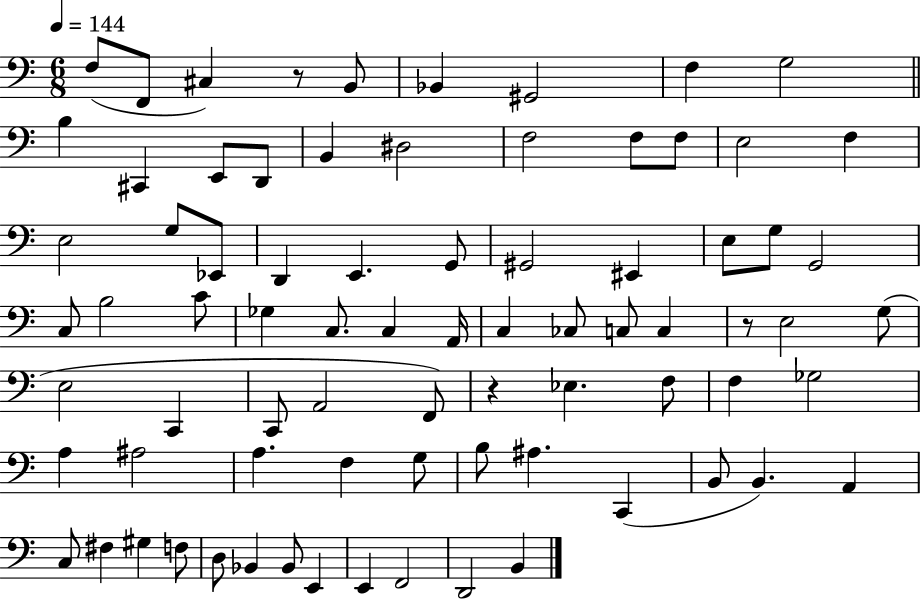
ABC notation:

X:1
T:
M:6/8
L:1/8
Q:1/4=144
K:C clef=bass
(F, F,, ^C,2) z B,, | _B,,2 ^G,,4 | F,2 G,4 ||
K:C clef=bass
B,2 ^C,,2 E,, D,, | B,,2 ^D,4 | F,4 F, F, | E,4 F,2 |
E,4 G, _E,, | D,,2 E,,3 G,, | ^G,,4 ^E,,2 | E, G, G,,4 |
C, B,4 C | _G,2 C,3/2 C,2 A,,/2 | C,2 _C, =C, =C,2 | z E,4 (G, |
E,4 C,,2 | C,, A,,4 F,,) | z2 _E,3 F, | F,2 _G,4 |
A,2 ^A,4 | A,3 F,2 G, | B, ^A,3 (C,,2 | B,, B,,3) A,,2 |
C, ^F,2 ^G,2 =F, | D, _B,,2 _B,, E,,2 | E,,2 F,,4 | D,,4 B,,2 |]